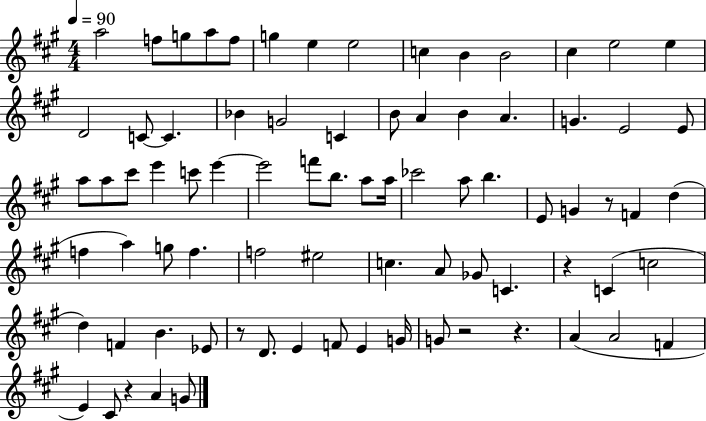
{
  \clef treble
  \numericTimeSignature
  \time 4/4
  \key a \major
  \tempo 4 = 90
  a''2 f''8 g''8 a''8 f''8 | g''4 e''4 e''2 | c''4 b'4 b'2 | cis''4 e''2 e''4 | \break d'2 c'8~ c'4. | bes'4 g'2 c'4 | b'8 a'4 b'4 a'4. | g'4. e'2 e'8 | \break a''8 a''8 cis'''8 e'''4 c'''8 e'''4~ | e'''2 f'''8 b''8. a''8 a''16 | ces'''2 a''8 b''4. | e'8 g'4 r8 f'4 d''4( | \break f''4 a''4) g''8 f''4. | f''2 eis''2 | c''4. a'8 ges'8 c'4. | r4 c'4( c''2 | \break d''4) f'4 b'4. ees'8 | r8 d'8. e'4 f'8 e'4 g'16 | g'8 r2 r4. | a'4( a'2 f'4 | \break e'4) cis'8 r4 a'4 g'8 | \bar "|."
}